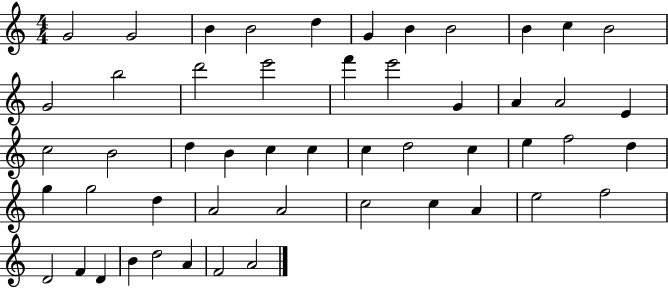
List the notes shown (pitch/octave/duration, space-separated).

G4/h G4/h B4/q B4/h D5/q G4/q B4/q B4/h B4/q C5/q B4/h G4/h B5/h D6/h E6/h F6/q E6/h G4/q A4/q A4/h E4/q C5/h B4/h D5/q B4/q C5/q C5/q C5/q D5/h C5/q E5/q F5/h D5/q G5/q G5/h D5/q A4/h A4/h C5/h C5/q A4/q E5/h F5/h D4/h F4/q D4/q B4/q D5/h A4/q F4/h A4/h